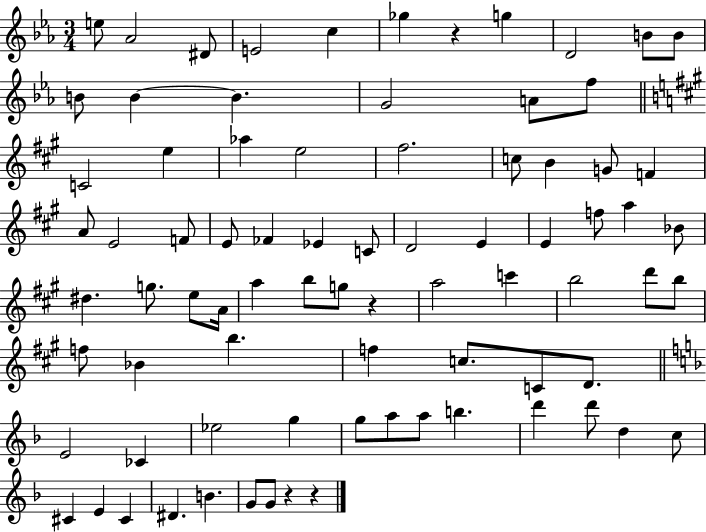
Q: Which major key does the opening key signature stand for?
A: Eb major